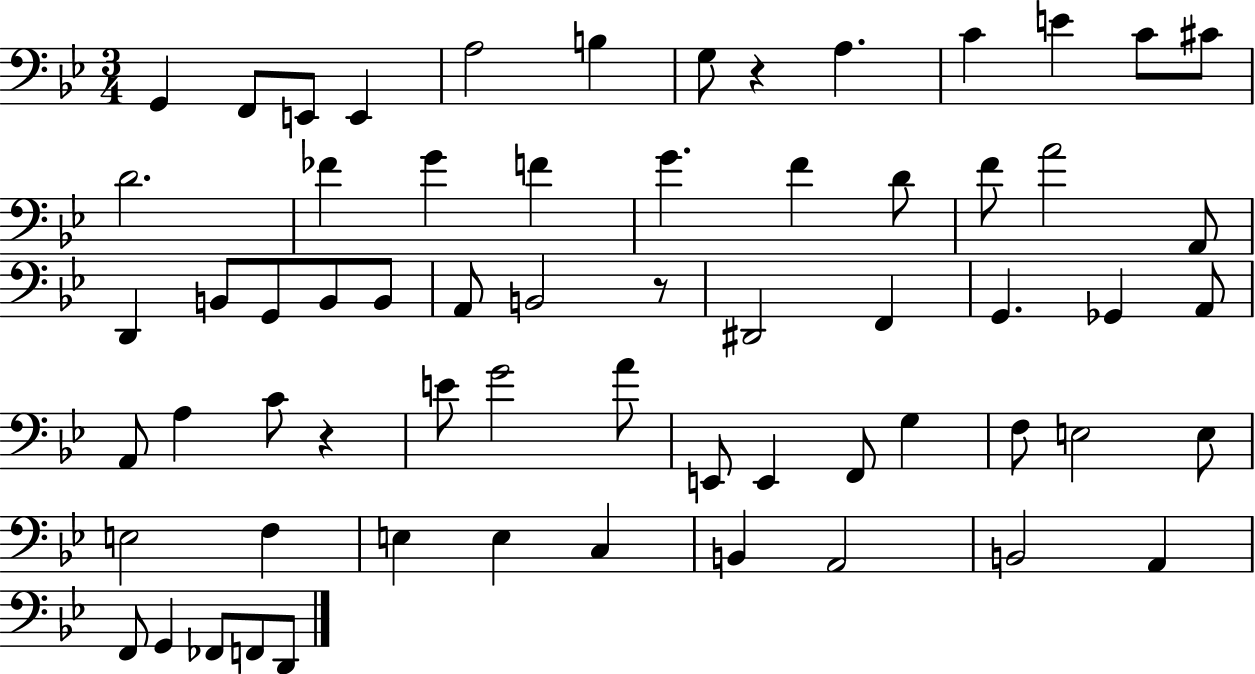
G2/q F2/e E2/e E2/q A3/h B3/q G3/e R/q A3/q. C4/q E4/q C4/e C#4/e D4/h. Fb4/q G4/q F4/q G4/q. F4/q D4/e F4/e A4/h A2/e D2/q B2/e G2/e B2/e B2/e A2/e B2/h R/e D#2/h F2/q G2/q. Gb2/q A2/e A2/e A3/q C4/e R/q E4/e G4/h A4/e E2/e E2/q F2/e G3/q F3/e E3/h E3/e E3/h F3/q E3/q E3/q C3/q B2/q A2/h B2/h A2/q F2/e G2/q Fb2/e F2/e D2/e